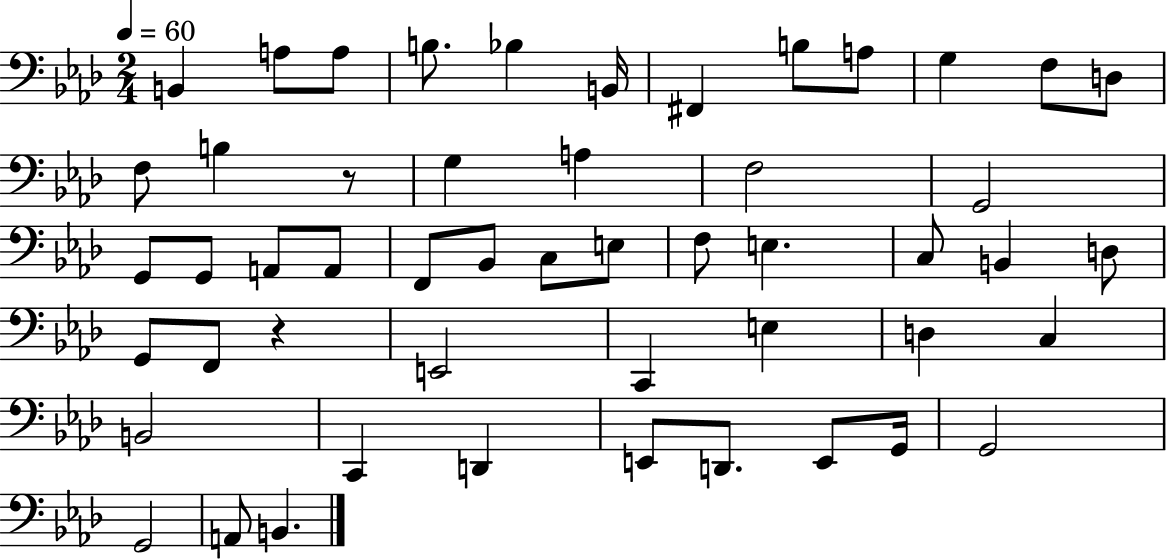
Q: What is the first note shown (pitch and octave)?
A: B2